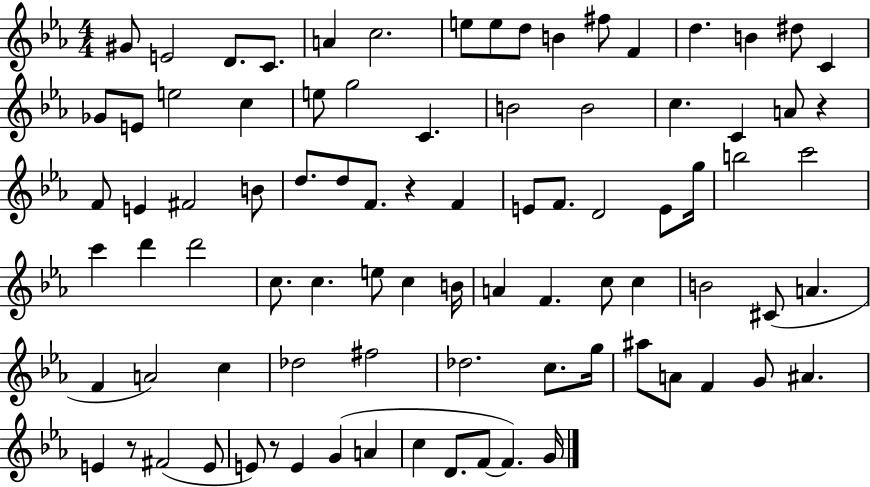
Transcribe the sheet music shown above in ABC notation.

X:1
T:
M:4/4
L:1/8
K:Eb
^G =E4 D3/2 C3/2 | =A2 c6 | =e =e d =B2 ^f =F2 | d3 =B2 ^d C2 |
_G =E =e4 c2 | =e g4 C3 | =B4 =B4 | c3 C2 =A z2 |
F =E2 ^F4 =B | d3/2 d F3/2 z2 F2 | =E F3/2 D4 =E g/2 | =b4 c'4 |
c'2 d'2 d'4 | c3/2 c3 =e c2 =B/2 | =A2 F3 c c2 | =B4 (^C =A3 |
F2 =A4) c2 | _d4 ^f4 | _d6 c3/2 g/2 | ^a =A F2 G ^A3 |
=E2 z (^F4 =E | =E) z =E2 (G2 =A2 | c2 D3/2 F- F3) G/2 |]